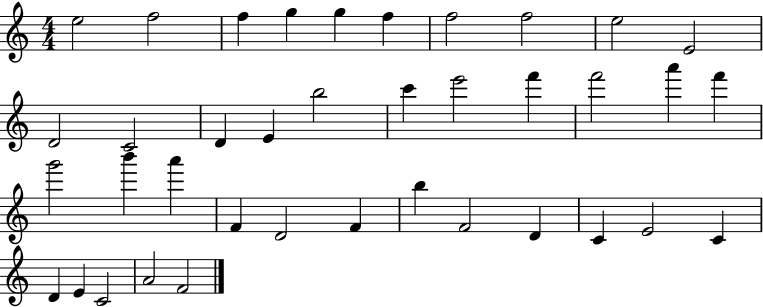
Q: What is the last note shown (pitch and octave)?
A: F4